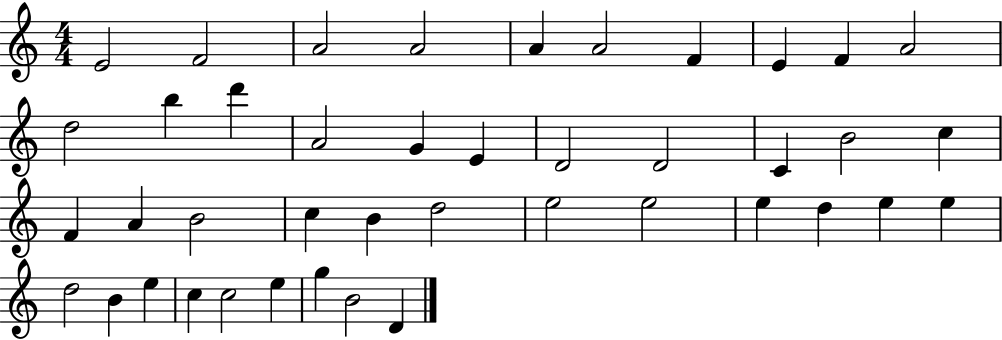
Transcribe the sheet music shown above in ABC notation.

X:1
T:
M:4/4
L:1/8
K:C
E4 F4 | A4 A4 | A2 A4 F2 | E2 F2 A4 |
d4 b2 d'2 | A4 G2 E2 | D4 D4 | C2 B4 c2 |
F2 A2 B4 | c2 B2 d4 | e4 e4 | e2 d2 e2 e2 |
d4 B2 e2 | c2 c4 e2 | g2 B4 D2 |]